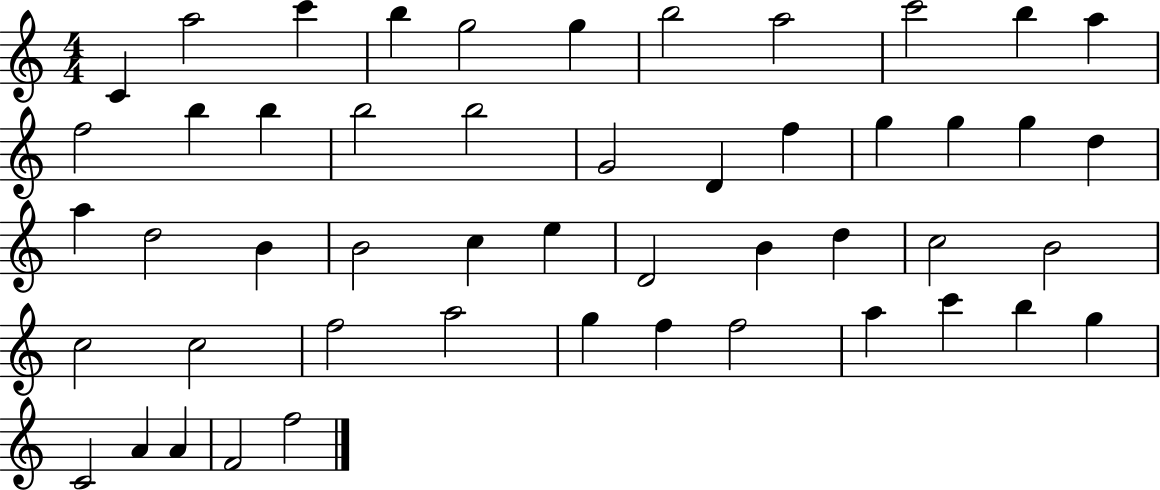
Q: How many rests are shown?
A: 0